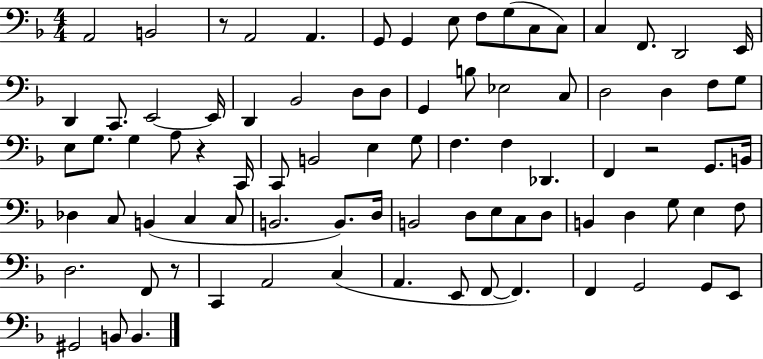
A2/h B2/h R/e A2/h A2/q. G2/e G2/q E3/e F3/e G3/e C3/e C3/e C3/q F2/e. D2/h E2/s D2/q C2/e. E2/h E2/s D2/q Bb2/h D3/e D3/e G2/q B3/e Eb3/h C3/e D3/h D3/q F3/e G3/e E3/e G3/e. G3/q A3/e R/q C2/s C2/e B2/h E3/q G3/e F3/q. F3/q Db2/q. F2/q R/h G2/e. B2/s Db3/q C3/e B2/q C3/q C3/e B2/h. B2/e. D3/s B2/h D3/e E3/e C3/e D3/e B2/q D3/q G3/e E3/q F3/e D3/h. F2/e R/e C2/q A2/h C3/q A2/q. E2/e F2/e F2/q. F2/q G2/h G2/e E2/e G#2/h B2/e B2/q.